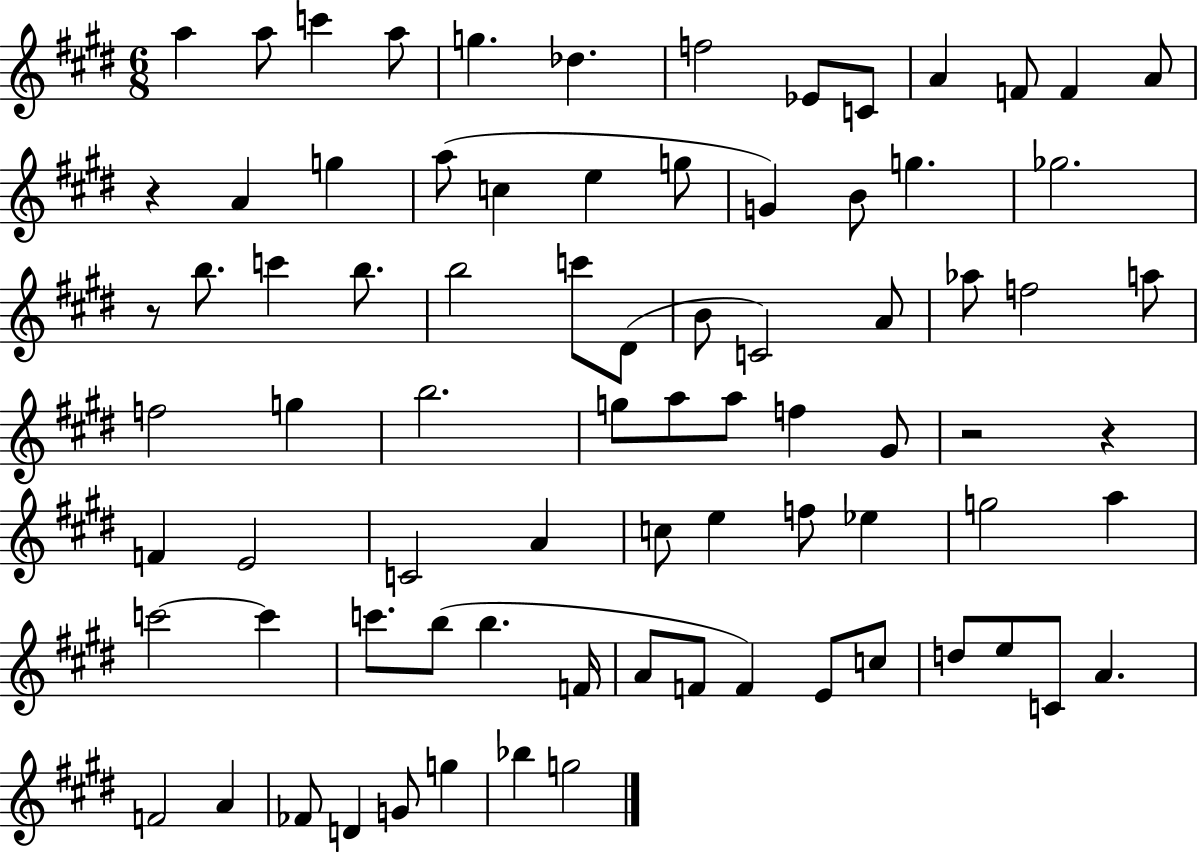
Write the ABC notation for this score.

X:1
T:
M:6/8
L:1/8
K:E
a2 a =c'2 a | =g3 _d3 | =f4 _E =C | A2 =F =F2 A |
z2 A2 =g2 | (a =c2 e2 =g | =G2) B =g3 | _g6 |
z b3/2 =c'2 b3/2 | b4 =c' (D | B =C4) A | _a =f4 =a |
=f4 =g2 | b6 | =g a a =f2 ^G | z4 z2 |
=F2 E4 | =C4 A2 | =c e2 =f _e2 | =g4 a2 |
=c'4- =c'2 | =c'3/2 (b b3 =F/2 | A =F =F2) E =c | =d e =C A3 |
=F4 A2 | _F =D2 =G =g2 | _b2 =g4 |]